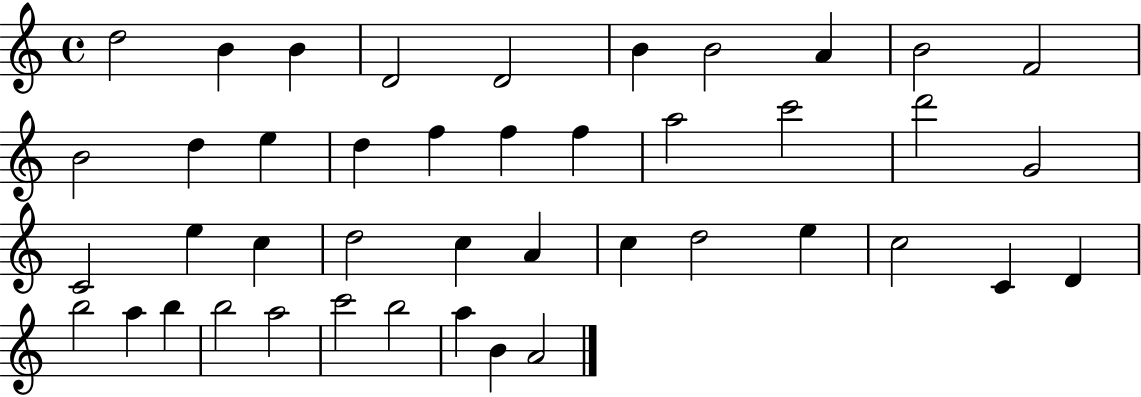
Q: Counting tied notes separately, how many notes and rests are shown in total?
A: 43